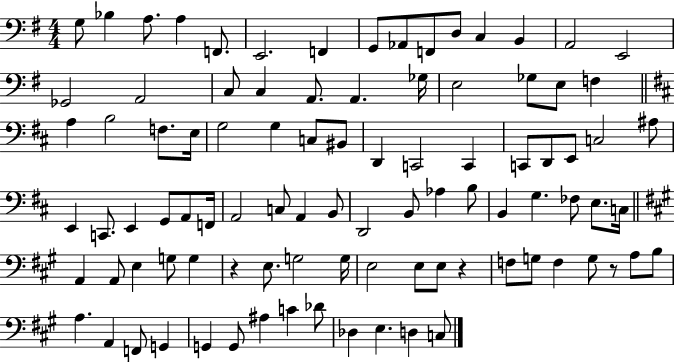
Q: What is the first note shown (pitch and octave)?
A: G3